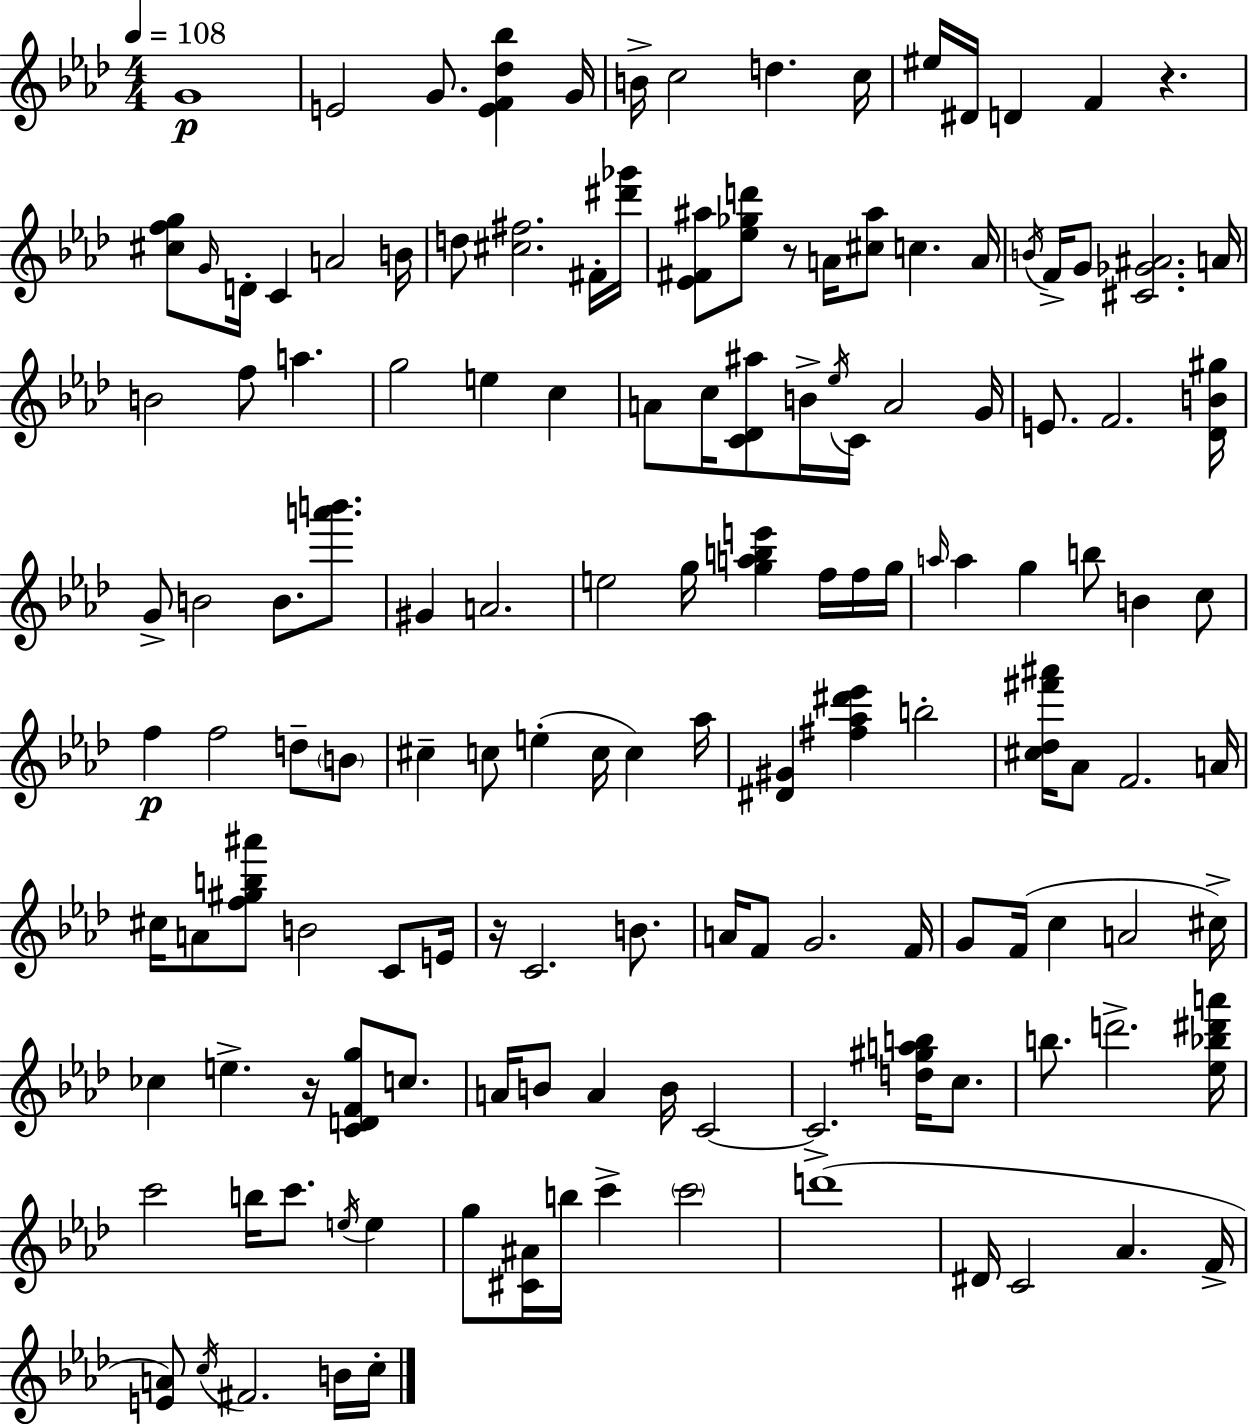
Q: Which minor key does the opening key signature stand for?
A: F minor